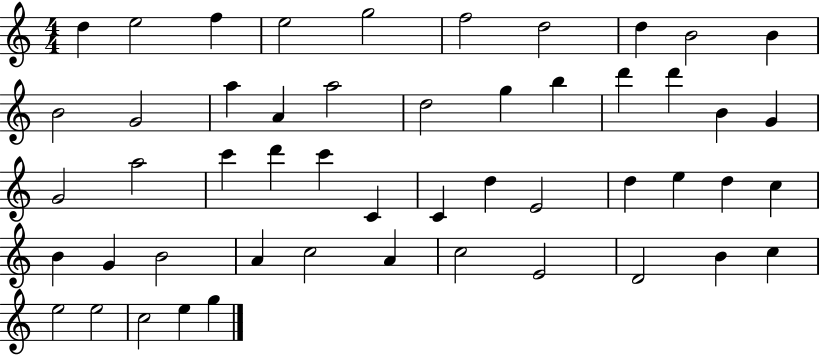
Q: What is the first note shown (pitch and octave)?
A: D5